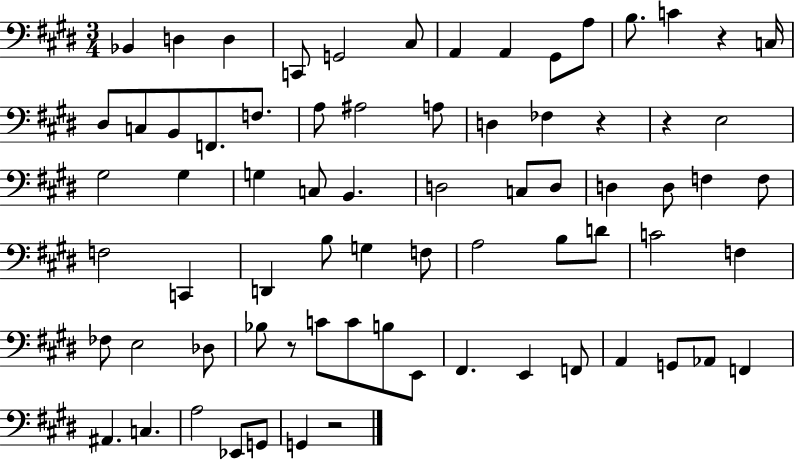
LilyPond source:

{
  \clef bass
  \numericTimeSignature
  \time 3/4
  \key e \major
  bes,4 d4 d4 | c,8 g,2 cis8 | a,4 a,4 gis,8 a8 | b8. c'4 r4 c16 | \break dis8 c8 b,8 f,8. f8. | a8 ais2 a8 | d4 fes4 r4 | r4 e2 | \break gis2 gis4 | g4 c8 b,4. | d2 c8 d8 | d4 d8 f4 f8 | \break f2 c,4 | d,4 b8 g4 f8 | a2 b8 d'8 | c'2 f4 | \break fes8 e2 des8 | bes8 r8 c'8 c'8 b8 e,8 | fis,4. e,4 f,8 | a,4 g,8 aes,8 f,4 | \break ais,4. c4. | a2 ees,8 g,8 | g,4 r2 | \bar "|."
}